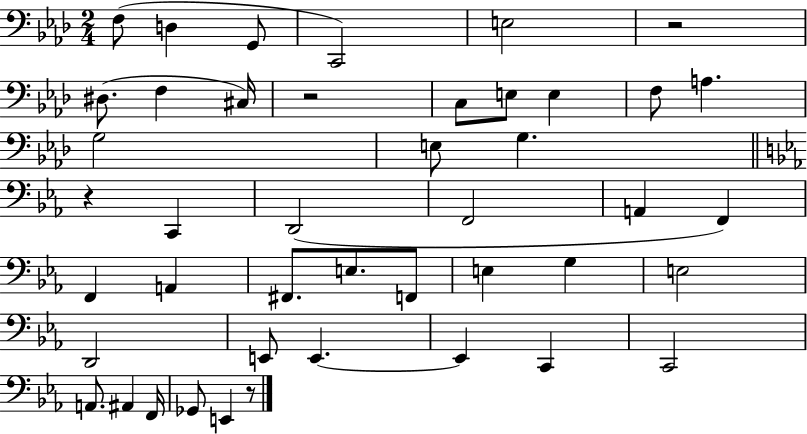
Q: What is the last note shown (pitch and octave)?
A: E2